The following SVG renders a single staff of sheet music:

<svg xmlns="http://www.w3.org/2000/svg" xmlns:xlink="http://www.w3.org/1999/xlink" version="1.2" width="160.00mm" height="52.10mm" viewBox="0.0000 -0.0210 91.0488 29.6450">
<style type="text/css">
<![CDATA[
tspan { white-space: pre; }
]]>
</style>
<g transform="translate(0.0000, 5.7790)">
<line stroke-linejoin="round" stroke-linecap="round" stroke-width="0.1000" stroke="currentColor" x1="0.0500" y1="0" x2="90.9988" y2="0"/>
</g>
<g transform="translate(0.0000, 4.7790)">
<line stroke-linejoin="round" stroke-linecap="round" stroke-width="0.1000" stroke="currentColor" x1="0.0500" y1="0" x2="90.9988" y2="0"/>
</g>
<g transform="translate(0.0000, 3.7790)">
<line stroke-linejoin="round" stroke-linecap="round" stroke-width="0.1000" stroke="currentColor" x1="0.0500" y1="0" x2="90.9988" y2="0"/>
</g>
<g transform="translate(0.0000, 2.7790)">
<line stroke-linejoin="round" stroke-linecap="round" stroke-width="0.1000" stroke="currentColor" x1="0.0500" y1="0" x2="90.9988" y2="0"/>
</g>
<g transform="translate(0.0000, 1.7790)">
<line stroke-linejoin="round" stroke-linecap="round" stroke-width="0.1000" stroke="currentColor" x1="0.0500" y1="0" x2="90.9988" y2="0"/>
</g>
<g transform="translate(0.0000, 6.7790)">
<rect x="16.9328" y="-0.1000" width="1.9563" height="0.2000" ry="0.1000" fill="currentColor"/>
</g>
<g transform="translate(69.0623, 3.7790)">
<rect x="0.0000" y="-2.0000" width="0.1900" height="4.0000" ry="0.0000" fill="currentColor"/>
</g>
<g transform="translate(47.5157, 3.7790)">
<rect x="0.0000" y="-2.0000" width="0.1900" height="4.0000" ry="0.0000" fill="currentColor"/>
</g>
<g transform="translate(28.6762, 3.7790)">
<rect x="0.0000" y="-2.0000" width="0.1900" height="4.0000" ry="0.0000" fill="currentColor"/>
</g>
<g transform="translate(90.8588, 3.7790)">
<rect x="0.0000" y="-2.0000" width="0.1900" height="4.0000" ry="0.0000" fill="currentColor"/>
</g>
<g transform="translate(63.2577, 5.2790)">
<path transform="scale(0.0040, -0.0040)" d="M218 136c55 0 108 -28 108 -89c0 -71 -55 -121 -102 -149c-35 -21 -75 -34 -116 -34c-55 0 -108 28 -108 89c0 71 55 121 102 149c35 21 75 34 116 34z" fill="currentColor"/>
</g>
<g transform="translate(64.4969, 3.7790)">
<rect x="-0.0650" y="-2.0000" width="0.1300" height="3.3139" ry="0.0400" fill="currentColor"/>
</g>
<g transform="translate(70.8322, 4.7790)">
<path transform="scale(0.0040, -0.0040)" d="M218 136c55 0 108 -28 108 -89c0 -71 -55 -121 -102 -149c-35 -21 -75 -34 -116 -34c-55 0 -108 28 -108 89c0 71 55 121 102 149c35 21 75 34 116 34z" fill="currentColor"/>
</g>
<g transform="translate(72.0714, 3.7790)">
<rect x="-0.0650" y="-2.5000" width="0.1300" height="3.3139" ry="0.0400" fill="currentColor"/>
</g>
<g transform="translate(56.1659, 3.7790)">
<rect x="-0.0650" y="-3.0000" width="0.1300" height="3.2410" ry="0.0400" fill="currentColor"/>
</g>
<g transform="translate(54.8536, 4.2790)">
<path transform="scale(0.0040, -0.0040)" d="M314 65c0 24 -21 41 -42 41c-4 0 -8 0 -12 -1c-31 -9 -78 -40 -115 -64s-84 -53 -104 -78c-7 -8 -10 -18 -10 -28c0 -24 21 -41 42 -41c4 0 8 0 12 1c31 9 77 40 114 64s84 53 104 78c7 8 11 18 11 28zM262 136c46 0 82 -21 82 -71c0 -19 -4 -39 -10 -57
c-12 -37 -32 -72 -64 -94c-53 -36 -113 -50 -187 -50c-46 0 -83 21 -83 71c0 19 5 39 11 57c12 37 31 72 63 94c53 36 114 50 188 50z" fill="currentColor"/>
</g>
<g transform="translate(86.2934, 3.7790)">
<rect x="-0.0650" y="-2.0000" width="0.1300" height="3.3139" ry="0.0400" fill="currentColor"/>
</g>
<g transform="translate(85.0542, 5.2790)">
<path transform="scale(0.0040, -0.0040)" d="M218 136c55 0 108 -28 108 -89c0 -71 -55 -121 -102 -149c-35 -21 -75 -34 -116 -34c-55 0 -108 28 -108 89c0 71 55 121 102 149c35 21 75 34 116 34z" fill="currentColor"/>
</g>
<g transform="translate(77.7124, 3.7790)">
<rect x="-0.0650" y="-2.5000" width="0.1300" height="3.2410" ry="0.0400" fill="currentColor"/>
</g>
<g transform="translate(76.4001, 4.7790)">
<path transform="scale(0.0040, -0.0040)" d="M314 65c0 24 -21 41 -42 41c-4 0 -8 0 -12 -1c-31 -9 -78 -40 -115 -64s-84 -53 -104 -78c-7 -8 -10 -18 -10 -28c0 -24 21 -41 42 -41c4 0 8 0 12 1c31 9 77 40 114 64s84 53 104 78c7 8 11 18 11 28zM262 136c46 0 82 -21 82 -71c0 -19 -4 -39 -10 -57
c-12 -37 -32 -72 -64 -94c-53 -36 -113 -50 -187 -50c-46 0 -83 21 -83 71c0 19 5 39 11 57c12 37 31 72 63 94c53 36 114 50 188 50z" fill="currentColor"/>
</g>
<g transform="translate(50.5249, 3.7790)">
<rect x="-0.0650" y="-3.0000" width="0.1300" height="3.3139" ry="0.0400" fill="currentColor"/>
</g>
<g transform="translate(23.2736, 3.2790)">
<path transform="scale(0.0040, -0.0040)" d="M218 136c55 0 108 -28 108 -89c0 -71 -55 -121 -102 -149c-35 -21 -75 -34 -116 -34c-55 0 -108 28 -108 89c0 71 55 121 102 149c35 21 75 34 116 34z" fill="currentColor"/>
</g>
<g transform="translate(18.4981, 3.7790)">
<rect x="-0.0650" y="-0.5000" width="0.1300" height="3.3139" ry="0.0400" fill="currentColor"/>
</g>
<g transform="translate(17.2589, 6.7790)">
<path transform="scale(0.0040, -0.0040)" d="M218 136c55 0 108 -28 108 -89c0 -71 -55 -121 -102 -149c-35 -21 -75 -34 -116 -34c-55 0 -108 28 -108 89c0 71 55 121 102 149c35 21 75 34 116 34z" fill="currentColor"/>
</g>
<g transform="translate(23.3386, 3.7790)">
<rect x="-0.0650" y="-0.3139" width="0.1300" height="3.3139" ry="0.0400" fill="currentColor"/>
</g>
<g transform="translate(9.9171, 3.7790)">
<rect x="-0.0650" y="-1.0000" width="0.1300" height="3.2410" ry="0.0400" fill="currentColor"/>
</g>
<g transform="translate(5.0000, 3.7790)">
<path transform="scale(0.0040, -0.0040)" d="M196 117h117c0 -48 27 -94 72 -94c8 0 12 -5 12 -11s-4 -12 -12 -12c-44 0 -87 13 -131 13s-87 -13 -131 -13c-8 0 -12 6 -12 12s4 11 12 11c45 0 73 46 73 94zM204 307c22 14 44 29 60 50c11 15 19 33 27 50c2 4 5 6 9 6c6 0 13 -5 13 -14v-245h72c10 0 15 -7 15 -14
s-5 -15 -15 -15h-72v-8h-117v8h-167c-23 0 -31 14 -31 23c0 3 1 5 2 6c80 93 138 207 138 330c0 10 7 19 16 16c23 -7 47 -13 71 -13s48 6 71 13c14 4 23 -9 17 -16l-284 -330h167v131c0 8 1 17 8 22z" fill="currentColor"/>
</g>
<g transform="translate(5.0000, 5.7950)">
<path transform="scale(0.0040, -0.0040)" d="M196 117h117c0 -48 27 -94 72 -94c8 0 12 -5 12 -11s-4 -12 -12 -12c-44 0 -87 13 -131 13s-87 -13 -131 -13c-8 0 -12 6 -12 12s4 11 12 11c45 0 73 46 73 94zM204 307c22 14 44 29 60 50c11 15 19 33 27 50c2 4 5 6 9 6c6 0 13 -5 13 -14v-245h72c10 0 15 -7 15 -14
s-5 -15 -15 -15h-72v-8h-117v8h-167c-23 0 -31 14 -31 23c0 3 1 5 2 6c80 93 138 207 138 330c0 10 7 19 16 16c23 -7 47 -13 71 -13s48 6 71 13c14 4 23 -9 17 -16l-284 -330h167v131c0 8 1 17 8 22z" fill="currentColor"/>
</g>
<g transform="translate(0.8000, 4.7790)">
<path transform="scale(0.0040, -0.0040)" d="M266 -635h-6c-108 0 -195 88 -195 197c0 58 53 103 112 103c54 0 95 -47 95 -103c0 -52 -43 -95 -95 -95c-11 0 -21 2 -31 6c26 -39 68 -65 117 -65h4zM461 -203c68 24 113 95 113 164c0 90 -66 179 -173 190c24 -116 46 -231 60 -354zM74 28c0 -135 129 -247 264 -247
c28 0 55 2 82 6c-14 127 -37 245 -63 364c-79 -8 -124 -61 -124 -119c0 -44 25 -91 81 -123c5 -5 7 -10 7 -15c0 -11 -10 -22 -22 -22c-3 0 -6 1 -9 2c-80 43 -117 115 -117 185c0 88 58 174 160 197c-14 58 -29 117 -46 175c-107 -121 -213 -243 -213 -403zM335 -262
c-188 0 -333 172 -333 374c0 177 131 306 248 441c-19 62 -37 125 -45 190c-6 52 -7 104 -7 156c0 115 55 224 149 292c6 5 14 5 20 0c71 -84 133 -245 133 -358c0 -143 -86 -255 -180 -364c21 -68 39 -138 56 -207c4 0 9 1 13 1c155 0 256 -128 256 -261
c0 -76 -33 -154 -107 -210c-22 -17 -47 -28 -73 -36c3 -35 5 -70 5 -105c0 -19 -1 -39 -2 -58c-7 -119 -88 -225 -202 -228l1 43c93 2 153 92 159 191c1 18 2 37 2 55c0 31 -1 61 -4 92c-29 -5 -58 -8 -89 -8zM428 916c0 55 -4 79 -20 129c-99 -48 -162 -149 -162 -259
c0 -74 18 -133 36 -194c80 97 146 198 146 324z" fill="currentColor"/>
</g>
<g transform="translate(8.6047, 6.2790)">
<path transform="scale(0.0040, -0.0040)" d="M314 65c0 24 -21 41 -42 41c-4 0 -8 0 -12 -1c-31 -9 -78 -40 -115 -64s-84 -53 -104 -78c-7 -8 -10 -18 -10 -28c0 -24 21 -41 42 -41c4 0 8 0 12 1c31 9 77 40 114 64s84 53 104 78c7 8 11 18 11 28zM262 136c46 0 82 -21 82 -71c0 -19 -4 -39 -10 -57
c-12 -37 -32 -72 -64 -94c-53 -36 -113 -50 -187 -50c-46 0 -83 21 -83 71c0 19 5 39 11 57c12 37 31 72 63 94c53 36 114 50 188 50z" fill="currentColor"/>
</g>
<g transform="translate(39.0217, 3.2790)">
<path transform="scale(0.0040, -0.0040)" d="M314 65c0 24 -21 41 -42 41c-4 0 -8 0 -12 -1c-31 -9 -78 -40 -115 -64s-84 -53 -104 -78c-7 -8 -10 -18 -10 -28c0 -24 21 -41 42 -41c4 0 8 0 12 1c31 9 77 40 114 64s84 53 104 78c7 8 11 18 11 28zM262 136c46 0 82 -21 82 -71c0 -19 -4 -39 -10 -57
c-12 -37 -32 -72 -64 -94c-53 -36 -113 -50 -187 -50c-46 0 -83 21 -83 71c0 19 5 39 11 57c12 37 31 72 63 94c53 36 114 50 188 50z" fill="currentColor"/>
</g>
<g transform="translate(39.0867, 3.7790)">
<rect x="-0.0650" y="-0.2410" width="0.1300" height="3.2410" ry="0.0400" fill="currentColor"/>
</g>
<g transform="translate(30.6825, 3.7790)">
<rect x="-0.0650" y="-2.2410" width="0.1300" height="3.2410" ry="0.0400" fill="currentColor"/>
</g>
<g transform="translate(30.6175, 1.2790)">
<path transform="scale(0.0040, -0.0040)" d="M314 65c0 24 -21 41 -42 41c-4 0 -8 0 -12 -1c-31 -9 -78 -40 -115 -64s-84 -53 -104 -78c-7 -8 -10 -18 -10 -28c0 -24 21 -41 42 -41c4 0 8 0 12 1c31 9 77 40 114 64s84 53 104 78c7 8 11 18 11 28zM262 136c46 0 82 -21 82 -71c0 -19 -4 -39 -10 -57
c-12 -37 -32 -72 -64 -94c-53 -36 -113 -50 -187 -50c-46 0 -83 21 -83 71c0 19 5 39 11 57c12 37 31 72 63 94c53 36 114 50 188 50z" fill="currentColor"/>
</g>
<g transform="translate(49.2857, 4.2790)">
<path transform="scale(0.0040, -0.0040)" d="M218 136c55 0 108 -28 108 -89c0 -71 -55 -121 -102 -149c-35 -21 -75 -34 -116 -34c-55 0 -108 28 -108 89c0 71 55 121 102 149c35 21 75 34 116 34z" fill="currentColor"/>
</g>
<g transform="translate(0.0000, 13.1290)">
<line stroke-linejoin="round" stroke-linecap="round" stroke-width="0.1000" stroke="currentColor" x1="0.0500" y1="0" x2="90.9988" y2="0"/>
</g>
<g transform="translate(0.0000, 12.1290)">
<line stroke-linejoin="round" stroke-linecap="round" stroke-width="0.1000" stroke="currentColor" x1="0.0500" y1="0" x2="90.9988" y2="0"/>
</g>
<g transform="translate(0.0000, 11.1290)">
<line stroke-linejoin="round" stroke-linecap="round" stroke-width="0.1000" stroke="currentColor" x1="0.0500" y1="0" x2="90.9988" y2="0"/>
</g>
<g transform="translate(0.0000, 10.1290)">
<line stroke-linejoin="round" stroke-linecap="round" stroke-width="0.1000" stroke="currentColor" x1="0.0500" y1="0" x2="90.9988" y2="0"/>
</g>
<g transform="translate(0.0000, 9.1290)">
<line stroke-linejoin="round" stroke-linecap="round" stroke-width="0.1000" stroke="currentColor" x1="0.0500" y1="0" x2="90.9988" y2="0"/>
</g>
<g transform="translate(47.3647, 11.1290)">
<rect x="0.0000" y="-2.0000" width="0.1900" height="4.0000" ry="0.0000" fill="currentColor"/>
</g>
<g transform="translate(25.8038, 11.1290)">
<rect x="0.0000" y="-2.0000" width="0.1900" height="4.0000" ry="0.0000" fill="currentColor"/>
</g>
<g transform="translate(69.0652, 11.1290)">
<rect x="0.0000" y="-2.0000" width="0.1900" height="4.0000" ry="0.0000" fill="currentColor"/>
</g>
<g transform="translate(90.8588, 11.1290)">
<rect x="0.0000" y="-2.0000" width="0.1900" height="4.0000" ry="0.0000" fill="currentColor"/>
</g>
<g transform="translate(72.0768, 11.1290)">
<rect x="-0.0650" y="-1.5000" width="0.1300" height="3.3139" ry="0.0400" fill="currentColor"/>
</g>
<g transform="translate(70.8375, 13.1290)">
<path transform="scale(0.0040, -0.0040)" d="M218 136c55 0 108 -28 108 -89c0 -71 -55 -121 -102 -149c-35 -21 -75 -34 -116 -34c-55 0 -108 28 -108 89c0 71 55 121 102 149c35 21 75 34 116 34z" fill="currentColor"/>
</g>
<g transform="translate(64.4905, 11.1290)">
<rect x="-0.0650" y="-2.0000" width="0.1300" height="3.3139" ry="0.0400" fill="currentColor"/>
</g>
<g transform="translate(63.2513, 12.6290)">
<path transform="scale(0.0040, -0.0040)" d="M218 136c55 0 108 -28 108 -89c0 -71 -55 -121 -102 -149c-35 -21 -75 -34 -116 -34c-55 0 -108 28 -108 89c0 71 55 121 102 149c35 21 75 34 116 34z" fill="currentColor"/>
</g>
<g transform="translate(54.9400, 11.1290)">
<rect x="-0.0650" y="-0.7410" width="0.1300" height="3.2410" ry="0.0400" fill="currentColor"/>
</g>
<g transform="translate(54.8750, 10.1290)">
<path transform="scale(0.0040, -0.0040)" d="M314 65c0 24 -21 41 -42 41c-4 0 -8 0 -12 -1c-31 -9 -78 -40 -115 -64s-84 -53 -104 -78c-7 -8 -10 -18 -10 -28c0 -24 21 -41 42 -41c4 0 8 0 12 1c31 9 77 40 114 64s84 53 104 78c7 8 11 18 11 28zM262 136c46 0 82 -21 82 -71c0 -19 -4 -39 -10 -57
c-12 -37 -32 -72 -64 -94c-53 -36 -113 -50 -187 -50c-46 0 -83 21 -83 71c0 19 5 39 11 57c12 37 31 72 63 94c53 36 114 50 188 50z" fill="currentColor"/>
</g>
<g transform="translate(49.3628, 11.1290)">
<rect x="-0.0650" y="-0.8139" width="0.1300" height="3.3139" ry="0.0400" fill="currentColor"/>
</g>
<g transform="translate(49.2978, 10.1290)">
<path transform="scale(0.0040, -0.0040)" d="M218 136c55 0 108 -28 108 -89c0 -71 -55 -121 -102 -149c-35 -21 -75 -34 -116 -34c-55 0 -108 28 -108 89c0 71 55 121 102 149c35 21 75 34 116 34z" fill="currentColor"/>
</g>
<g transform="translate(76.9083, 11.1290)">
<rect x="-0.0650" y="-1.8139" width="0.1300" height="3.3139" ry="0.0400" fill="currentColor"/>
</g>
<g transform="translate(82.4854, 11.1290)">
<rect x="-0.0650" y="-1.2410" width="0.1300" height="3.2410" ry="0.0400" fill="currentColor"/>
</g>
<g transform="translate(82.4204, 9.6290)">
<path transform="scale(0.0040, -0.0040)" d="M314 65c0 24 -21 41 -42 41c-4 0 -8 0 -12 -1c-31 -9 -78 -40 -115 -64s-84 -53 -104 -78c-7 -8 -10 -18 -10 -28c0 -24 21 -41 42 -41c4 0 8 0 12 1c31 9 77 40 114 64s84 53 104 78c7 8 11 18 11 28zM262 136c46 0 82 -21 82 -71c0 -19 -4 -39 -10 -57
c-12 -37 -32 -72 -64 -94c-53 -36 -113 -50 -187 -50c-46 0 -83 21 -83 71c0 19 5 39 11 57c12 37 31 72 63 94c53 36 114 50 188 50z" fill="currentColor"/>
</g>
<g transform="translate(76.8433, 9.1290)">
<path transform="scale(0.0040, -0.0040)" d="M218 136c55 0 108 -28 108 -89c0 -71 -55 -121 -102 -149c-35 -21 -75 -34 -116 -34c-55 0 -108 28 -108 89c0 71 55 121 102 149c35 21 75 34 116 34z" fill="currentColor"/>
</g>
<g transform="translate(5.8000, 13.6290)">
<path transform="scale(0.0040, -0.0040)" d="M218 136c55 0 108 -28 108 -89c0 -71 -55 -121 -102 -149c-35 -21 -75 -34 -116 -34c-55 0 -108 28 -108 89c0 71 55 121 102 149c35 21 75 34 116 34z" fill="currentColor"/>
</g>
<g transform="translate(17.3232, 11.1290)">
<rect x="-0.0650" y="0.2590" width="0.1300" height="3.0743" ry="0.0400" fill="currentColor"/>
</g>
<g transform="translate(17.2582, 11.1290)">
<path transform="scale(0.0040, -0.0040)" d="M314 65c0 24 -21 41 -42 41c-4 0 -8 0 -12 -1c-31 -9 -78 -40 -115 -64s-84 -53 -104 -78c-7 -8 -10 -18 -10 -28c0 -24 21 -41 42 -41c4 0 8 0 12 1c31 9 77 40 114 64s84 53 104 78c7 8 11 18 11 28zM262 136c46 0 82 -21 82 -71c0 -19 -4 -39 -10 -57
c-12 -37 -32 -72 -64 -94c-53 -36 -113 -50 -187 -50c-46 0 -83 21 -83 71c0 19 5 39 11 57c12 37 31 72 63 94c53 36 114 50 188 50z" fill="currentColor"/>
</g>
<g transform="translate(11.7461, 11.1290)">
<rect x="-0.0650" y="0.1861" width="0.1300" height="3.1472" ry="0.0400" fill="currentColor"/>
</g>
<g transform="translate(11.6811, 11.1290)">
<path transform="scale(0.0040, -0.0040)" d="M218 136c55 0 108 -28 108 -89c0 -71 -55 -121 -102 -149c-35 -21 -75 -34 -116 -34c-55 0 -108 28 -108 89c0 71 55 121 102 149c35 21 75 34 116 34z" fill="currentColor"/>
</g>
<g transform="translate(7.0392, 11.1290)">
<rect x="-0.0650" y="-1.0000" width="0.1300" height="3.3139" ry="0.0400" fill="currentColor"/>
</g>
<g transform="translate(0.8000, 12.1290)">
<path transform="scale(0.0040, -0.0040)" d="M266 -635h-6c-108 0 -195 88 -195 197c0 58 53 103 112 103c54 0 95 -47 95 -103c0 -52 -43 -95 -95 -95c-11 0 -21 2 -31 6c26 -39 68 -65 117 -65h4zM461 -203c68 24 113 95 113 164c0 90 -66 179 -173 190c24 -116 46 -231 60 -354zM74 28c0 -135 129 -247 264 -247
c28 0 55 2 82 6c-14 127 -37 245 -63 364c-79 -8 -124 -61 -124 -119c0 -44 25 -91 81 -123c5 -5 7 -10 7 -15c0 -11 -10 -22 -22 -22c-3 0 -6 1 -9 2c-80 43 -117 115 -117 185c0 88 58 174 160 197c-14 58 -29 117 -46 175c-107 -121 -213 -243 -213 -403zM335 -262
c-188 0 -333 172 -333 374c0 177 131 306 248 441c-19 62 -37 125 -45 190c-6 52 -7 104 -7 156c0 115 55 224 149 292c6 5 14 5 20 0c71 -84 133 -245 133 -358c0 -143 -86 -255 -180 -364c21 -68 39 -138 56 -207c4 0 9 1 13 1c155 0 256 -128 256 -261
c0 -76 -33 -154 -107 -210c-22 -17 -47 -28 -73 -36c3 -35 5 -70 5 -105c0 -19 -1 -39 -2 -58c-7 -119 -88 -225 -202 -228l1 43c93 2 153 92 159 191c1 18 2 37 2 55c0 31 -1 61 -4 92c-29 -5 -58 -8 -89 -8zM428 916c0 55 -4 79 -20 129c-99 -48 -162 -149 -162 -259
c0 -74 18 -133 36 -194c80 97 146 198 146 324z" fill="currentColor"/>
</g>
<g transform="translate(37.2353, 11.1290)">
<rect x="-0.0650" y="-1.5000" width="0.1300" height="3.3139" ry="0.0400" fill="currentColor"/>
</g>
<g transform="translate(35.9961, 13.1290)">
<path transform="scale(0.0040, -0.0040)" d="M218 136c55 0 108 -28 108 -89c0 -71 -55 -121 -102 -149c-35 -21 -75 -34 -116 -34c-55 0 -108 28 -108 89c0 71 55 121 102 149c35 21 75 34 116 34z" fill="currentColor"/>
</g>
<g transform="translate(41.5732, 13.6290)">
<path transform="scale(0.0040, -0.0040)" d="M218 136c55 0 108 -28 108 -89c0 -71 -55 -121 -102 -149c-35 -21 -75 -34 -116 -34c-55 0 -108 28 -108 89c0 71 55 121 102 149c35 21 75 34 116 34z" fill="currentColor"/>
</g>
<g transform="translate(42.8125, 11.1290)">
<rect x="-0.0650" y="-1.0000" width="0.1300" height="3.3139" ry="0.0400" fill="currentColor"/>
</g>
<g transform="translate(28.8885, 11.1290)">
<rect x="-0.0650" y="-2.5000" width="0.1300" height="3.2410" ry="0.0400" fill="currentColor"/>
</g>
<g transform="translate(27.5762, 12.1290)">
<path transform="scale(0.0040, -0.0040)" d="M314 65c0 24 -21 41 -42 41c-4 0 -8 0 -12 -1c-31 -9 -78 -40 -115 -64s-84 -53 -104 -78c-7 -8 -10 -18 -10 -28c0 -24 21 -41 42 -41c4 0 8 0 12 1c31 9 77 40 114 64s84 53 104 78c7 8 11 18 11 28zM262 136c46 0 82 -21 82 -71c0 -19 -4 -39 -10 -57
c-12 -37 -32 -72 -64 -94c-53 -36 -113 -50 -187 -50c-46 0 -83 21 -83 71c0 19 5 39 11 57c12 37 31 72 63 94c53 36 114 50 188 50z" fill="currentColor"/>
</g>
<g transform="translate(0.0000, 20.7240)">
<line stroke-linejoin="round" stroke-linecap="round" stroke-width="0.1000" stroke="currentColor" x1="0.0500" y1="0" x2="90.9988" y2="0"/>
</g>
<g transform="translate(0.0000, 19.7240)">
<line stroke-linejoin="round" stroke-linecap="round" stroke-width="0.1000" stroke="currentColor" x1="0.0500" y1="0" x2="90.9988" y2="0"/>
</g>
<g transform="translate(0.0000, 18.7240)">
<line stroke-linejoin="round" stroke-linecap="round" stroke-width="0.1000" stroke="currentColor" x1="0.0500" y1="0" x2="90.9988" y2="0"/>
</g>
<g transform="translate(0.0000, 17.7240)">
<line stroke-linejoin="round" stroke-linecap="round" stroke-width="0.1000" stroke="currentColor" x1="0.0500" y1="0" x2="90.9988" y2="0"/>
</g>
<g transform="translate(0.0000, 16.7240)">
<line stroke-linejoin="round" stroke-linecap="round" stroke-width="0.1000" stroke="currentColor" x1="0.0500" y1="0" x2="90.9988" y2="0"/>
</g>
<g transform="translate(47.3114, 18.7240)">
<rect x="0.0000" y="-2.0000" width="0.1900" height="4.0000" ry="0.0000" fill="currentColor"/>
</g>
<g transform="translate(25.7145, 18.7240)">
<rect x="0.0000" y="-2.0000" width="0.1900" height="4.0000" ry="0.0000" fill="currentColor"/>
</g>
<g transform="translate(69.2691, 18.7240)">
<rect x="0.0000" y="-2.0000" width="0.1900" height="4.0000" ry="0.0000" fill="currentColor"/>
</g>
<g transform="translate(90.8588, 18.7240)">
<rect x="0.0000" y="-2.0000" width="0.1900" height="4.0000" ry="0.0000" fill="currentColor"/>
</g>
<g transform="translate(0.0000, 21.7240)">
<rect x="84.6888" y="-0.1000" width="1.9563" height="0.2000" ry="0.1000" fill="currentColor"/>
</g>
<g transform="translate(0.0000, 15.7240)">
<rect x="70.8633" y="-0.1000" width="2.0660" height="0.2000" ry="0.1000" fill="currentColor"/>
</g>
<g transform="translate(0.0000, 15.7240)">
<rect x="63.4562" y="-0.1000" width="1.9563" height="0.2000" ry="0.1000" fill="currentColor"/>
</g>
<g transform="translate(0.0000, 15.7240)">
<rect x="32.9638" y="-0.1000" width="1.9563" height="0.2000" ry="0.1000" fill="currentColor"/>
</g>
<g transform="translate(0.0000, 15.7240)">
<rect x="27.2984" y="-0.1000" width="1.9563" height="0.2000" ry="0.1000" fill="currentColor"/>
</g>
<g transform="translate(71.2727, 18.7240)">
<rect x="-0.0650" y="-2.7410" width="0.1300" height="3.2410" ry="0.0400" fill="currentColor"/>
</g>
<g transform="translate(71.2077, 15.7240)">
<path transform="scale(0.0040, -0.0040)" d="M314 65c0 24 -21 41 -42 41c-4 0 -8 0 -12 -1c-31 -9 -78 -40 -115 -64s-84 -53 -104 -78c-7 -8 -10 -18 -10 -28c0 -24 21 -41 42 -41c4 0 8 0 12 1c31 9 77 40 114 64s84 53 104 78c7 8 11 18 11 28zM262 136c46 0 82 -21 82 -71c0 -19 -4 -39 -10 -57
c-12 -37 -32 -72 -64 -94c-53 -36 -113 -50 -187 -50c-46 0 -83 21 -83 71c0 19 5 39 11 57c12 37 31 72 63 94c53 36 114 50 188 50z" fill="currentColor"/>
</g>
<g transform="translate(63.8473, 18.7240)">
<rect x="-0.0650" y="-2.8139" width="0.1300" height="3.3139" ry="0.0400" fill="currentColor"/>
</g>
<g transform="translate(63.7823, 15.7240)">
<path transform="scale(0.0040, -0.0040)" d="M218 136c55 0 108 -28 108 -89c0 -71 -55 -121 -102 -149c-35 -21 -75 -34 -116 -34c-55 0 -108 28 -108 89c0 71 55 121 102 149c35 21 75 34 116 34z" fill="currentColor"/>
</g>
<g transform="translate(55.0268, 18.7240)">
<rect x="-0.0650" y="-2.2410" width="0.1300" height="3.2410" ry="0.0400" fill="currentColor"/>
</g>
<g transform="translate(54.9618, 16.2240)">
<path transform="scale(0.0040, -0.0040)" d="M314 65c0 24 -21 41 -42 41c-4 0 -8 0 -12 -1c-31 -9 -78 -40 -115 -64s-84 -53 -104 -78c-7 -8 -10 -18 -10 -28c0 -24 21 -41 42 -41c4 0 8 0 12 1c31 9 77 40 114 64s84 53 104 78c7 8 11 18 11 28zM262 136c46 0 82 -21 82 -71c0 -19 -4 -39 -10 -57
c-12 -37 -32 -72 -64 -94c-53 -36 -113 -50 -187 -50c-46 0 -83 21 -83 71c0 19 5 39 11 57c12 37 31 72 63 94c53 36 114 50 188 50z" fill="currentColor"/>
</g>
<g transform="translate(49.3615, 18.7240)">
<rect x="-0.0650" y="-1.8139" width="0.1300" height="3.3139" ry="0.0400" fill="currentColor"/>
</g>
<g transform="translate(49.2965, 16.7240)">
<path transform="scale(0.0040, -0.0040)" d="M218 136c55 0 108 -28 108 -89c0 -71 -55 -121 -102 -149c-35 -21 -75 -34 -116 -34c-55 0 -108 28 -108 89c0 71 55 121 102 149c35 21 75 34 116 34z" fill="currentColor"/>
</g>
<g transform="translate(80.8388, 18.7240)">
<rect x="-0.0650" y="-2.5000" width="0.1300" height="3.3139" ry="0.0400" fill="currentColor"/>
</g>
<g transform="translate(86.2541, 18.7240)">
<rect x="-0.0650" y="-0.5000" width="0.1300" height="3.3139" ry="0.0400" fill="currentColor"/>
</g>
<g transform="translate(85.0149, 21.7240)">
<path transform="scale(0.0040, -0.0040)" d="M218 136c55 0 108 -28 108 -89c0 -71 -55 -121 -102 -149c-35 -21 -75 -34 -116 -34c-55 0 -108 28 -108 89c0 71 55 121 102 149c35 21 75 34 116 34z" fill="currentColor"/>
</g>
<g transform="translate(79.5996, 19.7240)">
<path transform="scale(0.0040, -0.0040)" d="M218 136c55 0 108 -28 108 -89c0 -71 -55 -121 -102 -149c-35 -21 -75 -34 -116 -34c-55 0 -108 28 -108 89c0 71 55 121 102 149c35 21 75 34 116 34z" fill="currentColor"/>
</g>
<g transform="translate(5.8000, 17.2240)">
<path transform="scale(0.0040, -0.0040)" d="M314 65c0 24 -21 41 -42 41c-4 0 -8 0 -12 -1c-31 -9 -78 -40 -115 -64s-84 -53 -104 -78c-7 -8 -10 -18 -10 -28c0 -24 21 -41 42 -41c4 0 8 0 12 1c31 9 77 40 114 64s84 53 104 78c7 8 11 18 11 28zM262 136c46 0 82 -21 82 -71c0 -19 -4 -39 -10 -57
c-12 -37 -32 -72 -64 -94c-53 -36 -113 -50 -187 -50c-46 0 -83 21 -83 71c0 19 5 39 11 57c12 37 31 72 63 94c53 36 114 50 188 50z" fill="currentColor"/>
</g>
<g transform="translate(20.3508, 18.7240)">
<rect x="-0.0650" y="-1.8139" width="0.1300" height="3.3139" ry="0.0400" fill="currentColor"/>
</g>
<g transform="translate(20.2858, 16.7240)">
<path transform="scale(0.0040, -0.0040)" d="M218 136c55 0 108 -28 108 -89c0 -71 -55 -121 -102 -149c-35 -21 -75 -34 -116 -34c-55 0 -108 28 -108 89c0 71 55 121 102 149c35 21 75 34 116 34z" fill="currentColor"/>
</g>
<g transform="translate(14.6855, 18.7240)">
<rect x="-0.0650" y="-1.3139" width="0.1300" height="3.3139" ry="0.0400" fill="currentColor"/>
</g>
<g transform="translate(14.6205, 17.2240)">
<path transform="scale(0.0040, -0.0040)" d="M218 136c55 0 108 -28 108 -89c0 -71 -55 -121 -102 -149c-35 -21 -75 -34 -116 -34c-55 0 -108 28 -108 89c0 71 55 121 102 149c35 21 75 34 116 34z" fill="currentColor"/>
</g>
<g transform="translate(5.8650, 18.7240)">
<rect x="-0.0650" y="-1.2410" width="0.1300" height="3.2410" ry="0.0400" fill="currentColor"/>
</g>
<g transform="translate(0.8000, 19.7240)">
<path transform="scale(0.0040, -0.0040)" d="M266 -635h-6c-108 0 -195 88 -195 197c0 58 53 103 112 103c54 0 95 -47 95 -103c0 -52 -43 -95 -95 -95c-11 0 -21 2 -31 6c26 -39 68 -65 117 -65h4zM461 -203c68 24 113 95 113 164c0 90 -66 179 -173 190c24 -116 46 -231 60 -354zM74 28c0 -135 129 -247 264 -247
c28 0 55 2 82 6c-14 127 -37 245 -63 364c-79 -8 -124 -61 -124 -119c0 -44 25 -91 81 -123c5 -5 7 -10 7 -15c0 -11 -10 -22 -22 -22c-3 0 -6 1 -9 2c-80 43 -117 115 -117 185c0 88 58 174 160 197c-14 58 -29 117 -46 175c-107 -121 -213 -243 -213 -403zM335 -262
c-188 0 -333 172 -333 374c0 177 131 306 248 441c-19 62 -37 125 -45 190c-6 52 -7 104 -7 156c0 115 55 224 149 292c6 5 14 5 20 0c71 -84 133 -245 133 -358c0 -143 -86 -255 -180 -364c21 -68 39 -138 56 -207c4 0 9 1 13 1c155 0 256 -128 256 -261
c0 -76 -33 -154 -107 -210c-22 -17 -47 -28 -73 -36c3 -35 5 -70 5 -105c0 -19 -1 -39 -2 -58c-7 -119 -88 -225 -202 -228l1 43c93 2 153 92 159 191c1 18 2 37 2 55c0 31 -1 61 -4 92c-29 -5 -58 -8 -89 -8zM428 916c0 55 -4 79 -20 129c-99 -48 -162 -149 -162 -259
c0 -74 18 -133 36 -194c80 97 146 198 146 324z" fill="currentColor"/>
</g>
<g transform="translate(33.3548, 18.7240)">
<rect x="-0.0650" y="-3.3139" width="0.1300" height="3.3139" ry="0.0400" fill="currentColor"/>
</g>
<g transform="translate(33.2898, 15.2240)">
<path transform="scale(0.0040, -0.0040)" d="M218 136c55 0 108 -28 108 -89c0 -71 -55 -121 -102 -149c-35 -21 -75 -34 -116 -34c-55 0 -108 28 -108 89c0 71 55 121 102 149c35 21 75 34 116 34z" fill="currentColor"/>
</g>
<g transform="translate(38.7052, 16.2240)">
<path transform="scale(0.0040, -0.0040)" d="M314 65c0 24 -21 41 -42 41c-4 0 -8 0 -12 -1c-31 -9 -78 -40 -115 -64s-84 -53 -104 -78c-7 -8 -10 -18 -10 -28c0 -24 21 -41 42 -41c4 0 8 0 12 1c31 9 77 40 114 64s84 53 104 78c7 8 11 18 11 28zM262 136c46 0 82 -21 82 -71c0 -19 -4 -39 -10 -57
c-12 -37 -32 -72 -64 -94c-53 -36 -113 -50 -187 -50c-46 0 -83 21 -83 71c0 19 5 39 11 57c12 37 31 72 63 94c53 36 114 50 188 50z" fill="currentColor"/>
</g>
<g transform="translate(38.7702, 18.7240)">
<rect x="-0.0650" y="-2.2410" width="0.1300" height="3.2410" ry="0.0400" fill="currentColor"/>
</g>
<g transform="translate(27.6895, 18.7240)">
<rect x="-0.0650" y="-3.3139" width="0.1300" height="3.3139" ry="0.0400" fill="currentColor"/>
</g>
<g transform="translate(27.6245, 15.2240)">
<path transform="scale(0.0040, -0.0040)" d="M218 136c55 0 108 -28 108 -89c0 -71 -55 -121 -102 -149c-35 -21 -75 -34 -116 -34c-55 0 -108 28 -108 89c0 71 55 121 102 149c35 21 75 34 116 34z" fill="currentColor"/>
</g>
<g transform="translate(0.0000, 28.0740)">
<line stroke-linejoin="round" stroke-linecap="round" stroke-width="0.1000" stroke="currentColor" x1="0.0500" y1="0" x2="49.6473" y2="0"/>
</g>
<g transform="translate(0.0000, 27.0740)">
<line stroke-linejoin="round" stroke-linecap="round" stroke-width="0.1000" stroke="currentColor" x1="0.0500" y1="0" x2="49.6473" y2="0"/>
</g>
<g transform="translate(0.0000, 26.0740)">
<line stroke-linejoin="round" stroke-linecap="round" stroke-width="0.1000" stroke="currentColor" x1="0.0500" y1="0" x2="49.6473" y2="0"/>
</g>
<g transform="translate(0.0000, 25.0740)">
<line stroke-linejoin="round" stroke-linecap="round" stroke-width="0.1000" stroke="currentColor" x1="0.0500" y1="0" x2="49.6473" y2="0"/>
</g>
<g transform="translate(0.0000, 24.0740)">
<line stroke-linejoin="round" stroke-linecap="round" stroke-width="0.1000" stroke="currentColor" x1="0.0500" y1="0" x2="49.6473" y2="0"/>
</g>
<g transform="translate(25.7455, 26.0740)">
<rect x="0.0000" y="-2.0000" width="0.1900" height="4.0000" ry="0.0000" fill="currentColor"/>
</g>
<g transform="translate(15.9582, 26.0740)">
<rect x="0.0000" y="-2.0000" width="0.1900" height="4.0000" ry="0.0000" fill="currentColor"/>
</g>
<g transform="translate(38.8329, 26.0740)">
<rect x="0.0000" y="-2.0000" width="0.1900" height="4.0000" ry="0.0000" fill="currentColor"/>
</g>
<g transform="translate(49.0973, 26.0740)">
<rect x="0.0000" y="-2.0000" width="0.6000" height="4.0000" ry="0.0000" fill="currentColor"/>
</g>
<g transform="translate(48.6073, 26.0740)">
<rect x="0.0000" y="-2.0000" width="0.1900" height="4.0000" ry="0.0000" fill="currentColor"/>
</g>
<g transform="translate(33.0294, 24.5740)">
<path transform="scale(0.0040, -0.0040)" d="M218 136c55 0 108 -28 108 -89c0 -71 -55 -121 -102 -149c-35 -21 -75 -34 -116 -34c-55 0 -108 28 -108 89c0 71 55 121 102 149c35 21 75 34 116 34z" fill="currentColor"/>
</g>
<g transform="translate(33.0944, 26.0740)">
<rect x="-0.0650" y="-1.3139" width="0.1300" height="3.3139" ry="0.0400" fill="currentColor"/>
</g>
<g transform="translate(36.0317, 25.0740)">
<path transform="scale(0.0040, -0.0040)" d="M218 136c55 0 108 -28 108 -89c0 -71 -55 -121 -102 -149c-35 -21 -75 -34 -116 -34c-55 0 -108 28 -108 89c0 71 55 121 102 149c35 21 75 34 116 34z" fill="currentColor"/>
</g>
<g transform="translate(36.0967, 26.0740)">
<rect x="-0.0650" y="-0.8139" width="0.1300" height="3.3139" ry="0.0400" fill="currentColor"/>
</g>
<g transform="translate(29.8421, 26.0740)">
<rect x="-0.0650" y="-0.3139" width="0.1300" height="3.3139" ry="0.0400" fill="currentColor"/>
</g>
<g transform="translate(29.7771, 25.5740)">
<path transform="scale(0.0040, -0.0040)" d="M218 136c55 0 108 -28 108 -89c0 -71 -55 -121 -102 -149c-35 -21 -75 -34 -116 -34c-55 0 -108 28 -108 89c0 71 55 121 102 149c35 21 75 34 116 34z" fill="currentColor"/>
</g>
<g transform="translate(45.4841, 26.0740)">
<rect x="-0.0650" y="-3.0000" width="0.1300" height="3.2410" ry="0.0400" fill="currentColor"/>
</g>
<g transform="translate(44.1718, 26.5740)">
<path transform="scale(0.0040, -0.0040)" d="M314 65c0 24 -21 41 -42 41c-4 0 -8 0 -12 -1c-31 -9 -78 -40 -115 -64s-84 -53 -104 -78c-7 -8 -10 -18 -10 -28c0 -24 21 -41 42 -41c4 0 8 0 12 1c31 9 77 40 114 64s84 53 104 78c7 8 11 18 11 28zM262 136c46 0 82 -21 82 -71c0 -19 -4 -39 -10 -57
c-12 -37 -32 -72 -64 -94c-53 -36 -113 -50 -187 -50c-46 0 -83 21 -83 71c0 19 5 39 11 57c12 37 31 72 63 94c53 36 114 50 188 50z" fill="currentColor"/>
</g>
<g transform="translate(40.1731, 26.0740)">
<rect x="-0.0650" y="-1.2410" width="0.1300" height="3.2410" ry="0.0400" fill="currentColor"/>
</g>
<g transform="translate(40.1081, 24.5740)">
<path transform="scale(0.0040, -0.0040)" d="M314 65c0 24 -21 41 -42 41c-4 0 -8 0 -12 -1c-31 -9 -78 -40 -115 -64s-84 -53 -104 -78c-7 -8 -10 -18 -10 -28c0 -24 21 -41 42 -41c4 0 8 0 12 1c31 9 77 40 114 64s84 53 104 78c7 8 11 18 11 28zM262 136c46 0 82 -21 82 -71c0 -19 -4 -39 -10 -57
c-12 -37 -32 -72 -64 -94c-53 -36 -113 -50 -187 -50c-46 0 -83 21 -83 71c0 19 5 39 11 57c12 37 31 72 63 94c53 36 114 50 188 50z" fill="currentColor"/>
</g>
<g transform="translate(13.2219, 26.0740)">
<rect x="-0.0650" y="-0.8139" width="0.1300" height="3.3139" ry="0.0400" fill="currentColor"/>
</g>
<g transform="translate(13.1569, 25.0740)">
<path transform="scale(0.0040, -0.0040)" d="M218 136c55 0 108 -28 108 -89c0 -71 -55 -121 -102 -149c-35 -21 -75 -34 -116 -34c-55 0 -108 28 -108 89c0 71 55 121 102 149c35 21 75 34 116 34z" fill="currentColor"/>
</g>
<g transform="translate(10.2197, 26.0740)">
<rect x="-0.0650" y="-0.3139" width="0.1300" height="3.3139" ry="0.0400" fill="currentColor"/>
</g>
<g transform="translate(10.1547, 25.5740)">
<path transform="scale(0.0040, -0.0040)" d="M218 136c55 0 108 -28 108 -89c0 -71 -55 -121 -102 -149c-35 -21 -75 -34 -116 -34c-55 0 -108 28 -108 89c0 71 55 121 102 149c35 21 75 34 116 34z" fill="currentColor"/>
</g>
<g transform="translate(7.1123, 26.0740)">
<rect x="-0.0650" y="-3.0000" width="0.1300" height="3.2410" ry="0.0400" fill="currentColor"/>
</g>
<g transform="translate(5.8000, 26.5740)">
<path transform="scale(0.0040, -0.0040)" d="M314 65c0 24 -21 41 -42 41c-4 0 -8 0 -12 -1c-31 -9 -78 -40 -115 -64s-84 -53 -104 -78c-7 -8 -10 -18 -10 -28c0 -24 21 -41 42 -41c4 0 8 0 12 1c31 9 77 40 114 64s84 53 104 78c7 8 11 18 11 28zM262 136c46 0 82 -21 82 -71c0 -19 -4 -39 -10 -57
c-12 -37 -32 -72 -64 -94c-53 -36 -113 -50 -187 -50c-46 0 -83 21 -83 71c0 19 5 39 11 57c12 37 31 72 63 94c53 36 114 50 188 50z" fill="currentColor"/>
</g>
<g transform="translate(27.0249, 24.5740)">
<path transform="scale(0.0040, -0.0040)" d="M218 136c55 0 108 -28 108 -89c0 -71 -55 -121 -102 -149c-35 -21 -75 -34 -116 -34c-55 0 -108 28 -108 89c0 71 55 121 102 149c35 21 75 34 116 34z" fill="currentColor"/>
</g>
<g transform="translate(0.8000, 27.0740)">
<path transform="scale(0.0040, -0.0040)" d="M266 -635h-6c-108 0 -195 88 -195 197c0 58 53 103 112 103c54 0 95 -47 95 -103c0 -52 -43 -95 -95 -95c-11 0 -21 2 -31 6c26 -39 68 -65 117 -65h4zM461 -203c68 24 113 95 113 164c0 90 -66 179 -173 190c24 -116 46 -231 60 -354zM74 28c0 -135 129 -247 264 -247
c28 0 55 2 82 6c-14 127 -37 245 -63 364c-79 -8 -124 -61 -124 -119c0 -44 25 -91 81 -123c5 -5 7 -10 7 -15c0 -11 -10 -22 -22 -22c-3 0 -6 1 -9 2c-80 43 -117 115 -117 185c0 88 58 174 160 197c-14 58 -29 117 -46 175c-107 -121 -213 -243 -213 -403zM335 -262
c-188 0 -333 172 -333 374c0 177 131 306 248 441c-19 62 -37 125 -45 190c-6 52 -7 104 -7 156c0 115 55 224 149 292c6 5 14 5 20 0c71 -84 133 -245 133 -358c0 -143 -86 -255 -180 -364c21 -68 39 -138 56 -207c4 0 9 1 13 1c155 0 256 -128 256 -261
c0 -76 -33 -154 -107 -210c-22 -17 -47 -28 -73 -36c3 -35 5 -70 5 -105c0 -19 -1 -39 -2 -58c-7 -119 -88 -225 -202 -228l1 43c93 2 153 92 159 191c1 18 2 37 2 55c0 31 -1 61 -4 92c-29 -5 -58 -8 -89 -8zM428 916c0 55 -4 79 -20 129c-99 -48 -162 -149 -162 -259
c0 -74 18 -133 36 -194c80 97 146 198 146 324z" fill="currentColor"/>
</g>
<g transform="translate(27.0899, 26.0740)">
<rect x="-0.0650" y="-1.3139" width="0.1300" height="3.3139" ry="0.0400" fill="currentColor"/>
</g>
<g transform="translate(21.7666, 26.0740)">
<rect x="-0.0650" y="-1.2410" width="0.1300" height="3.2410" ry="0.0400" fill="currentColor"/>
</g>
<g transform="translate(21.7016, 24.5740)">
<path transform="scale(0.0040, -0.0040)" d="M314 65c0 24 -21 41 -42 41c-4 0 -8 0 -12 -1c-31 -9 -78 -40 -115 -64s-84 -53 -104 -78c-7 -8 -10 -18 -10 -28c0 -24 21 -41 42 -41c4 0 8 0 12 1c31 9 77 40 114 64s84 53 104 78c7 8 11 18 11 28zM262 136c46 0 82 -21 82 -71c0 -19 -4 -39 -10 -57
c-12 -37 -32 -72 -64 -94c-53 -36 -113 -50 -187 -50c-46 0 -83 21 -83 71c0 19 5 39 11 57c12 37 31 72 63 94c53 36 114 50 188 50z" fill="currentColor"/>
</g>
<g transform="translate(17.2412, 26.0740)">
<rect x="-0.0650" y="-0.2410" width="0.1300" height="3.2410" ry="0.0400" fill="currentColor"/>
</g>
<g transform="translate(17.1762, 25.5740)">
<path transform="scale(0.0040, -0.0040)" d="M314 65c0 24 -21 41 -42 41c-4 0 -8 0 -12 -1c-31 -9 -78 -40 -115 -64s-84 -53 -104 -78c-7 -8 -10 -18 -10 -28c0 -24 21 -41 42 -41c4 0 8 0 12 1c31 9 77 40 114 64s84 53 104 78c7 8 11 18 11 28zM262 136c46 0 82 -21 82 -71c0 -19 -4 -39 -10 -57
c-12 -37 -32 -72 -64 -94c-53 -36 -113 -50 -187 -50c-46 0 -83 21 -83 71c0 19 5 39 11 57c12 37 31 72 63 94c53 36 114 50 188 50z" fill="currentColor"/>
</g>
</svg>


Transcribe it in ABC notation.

X:1
T:
M:4/4
L:1/8
K:C
D4 C2 c2 | g4 c4 | A2 A4 F2 | G2 G4 F2 |
D2 B2 B4 | G4 E2 D2 | d2 d4 F2 | E2 f2 e4 |
e4 e2 f2 | b2 b2 g4 | f2 g4 a2 | a4 G2 C2 |
A4 c2 d2 | c4 e4 | e2 c2 e2 d2 | e4 A4 |]